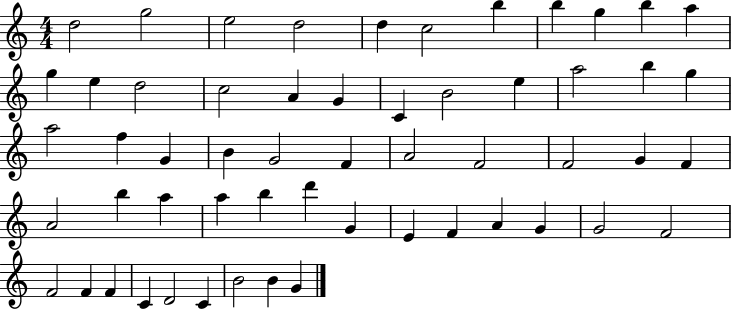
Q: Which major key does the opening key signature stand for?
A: C major